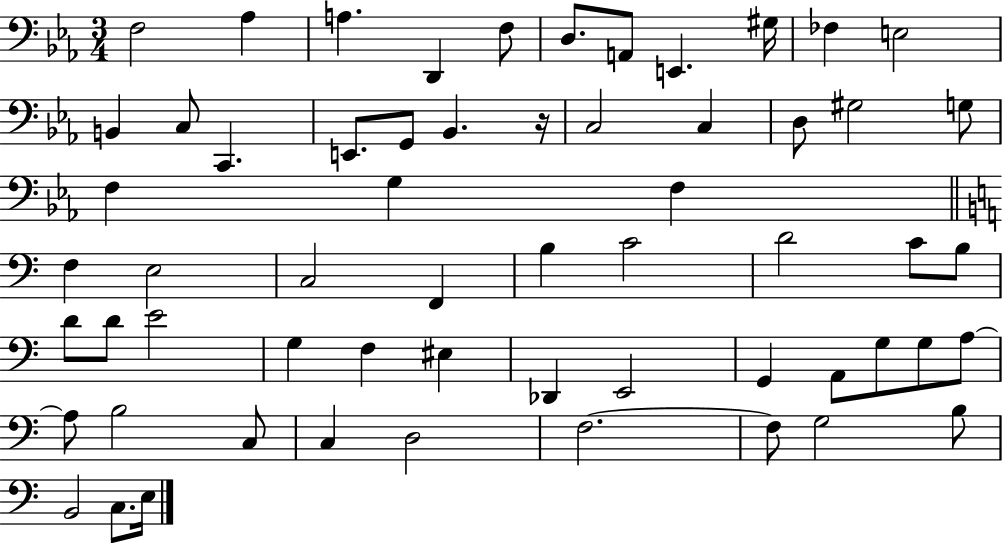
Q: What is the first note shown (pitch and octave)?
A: F3